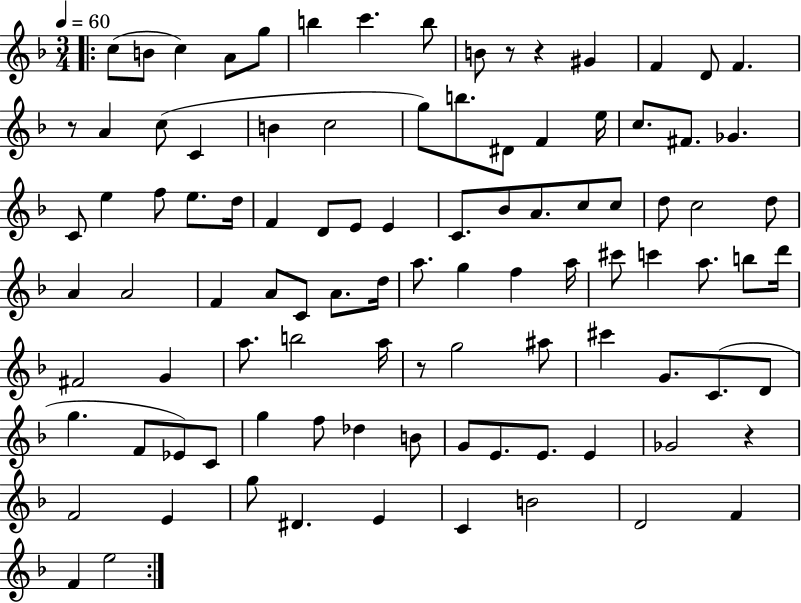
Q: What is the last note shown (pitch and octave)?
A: E5